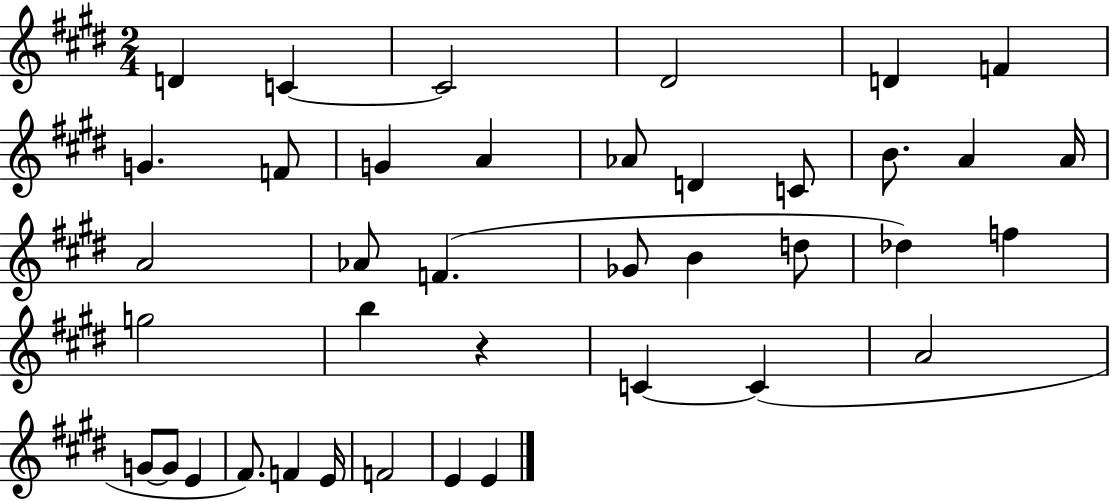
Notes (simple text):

D4/q C4/q C4/h D#4/h D4/q F4/q G4/q. F4/e G4/q A4/q Ab4/e D4/q C4/e B4/e. A4/q A4/s A4/h Ab4/e F4/q. Gb4/e B4/q D5/e Db5/q F5/q G5/h B5/q R/q C4/q C4/q A4/h G4/e G4/e E4/q F#4/e. F4/q E4/s F4/h E4/q E4/q